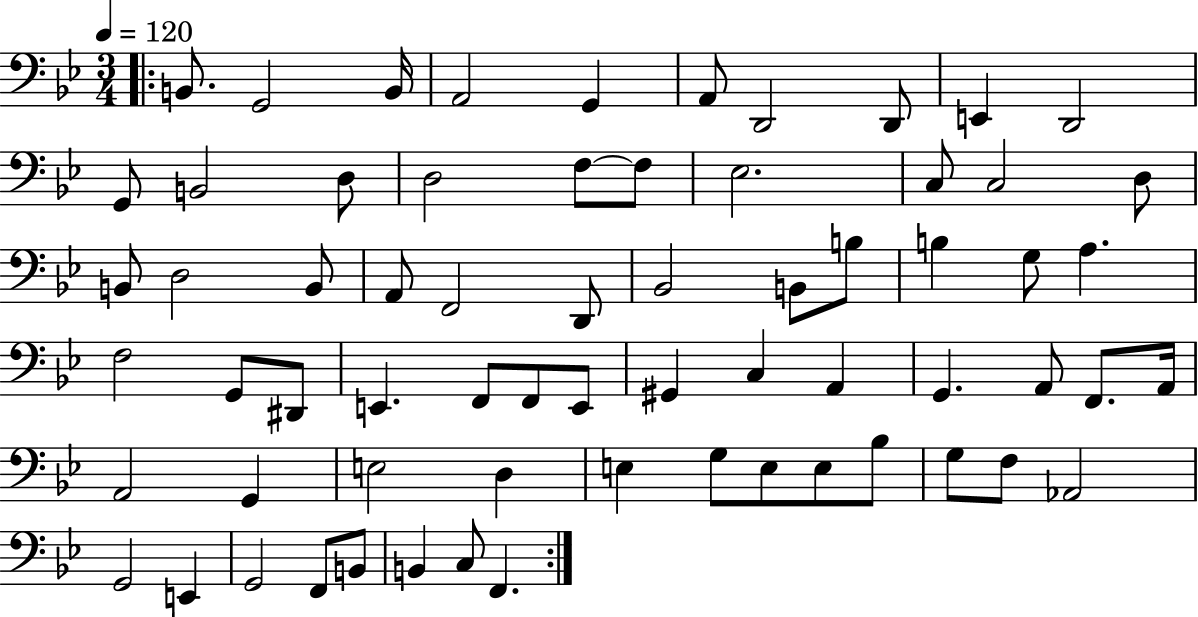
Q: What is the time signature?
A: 3/4